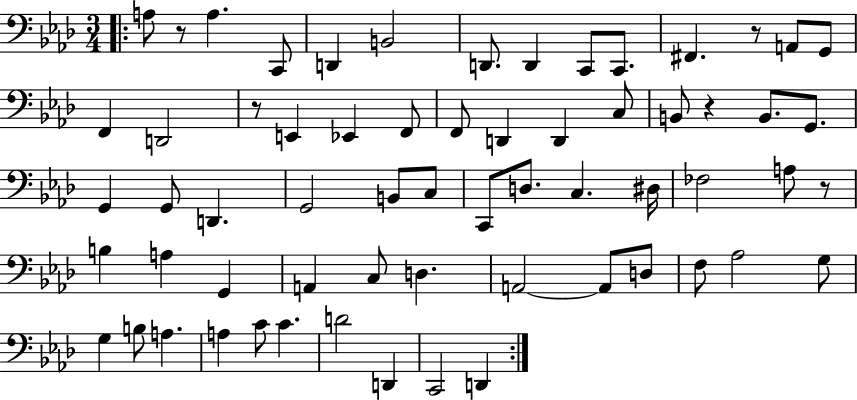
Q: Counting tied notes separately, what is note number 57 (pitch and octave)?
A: C2